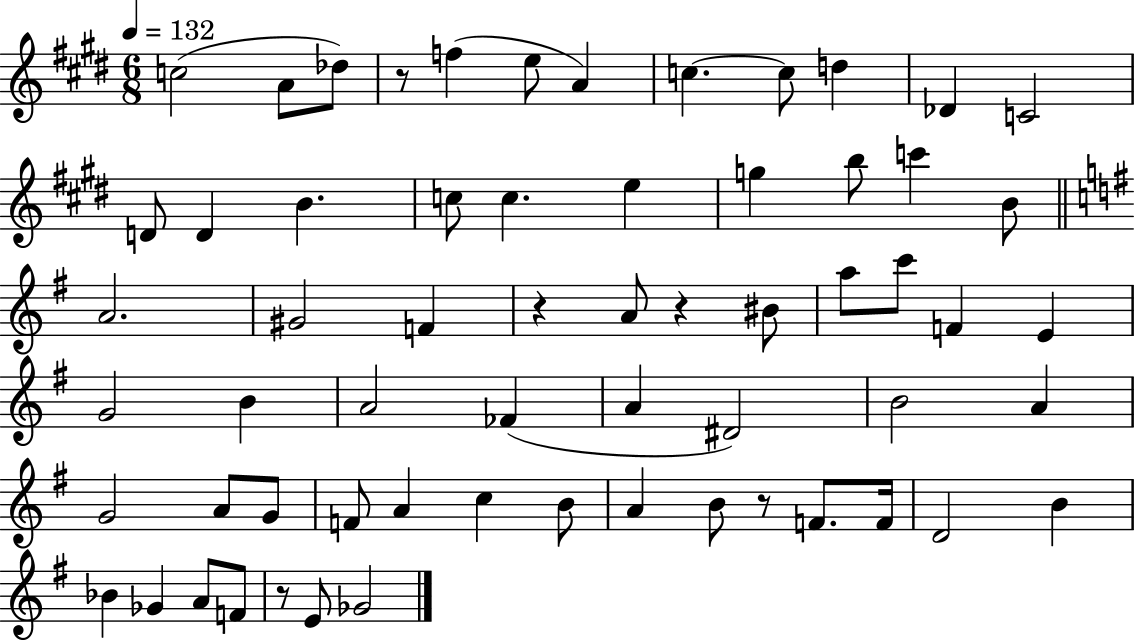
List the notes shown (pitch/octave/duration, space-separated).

C5/h A4/e Db5/e R/e F5/q E5/e A4/q C5/q. C5/e D5/q Db4/q C4/h D4/e D4/q B4/q. C5/e C5/q. E5/q G5/q B5/e C6/q B4/e A4/h. G#4/h F4/q R/q A4/e R/q B#4/e A5/e C6/e F4/q E4/q G4/h B4/q A4/h Fb4/q A4/q D#4/h B4/h A4/q G4/h A4/e G4/e F4/e A4/q C5/q B4/e A4/q B4/e R/e F4/e. F4/s D4/h B4/q Bb4/q Gb4/q A4/e F4/e R/e E4/e Gb4/h